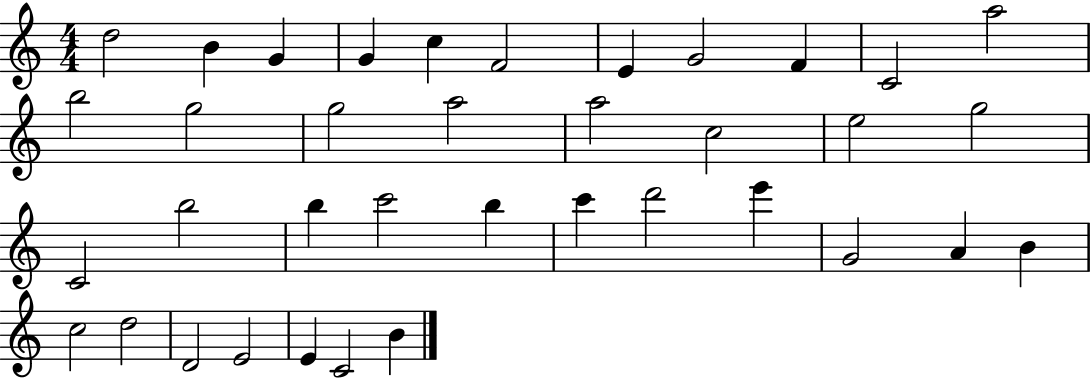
{
  \clef treble
  \numericTimeSignature
  \time 4/4
  \key c \major
  d''2 b'4 g'4 | g'4 c''4 f'2 | e'4 g'2 f'4 | c'2 a''2 | \break b''2 g''2 | g''2 a''2 | a''2 c''2 | e''2 g''2 | \break c'2 b''2 | b''4 c'''2 b''4 | c'''4 d'''2 e'''4 | g'2 a'4 b'4 | \break c''2 d''2 | d'2 e'2 | e'4 c'2 b'4 | \bar "|."
}